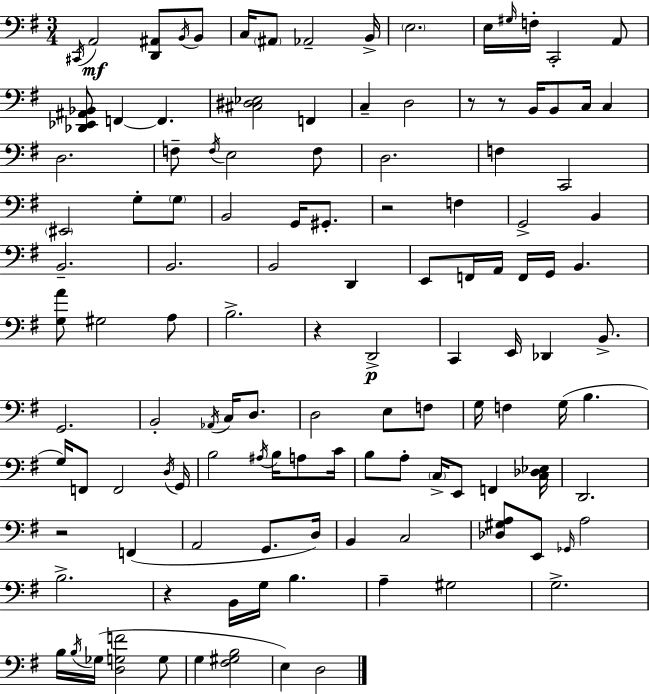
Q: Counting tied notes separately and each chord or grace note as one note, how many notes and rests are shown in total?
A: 123